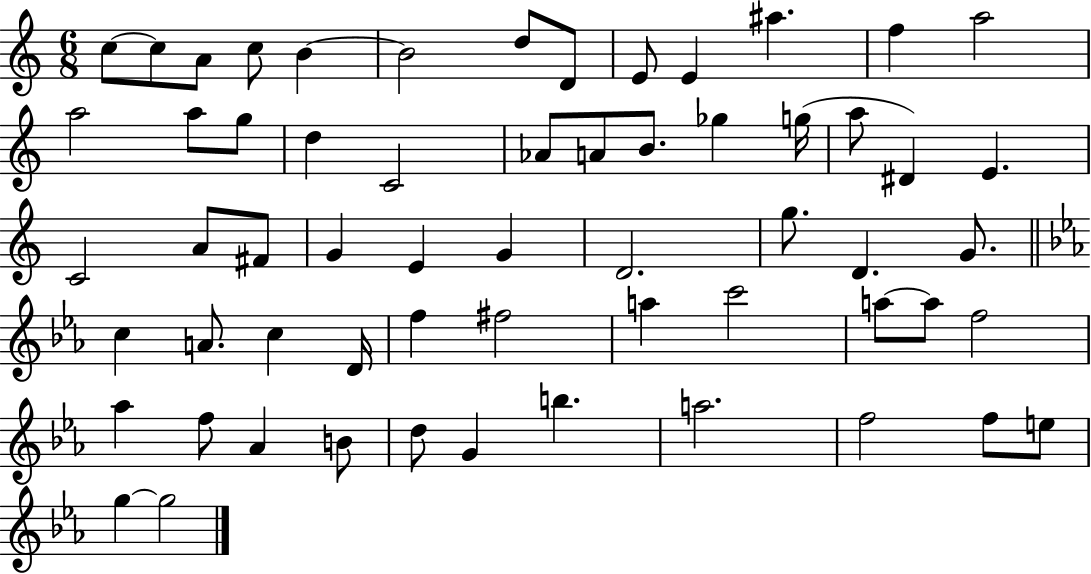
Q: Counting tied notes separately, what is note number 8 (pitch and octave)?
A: D4